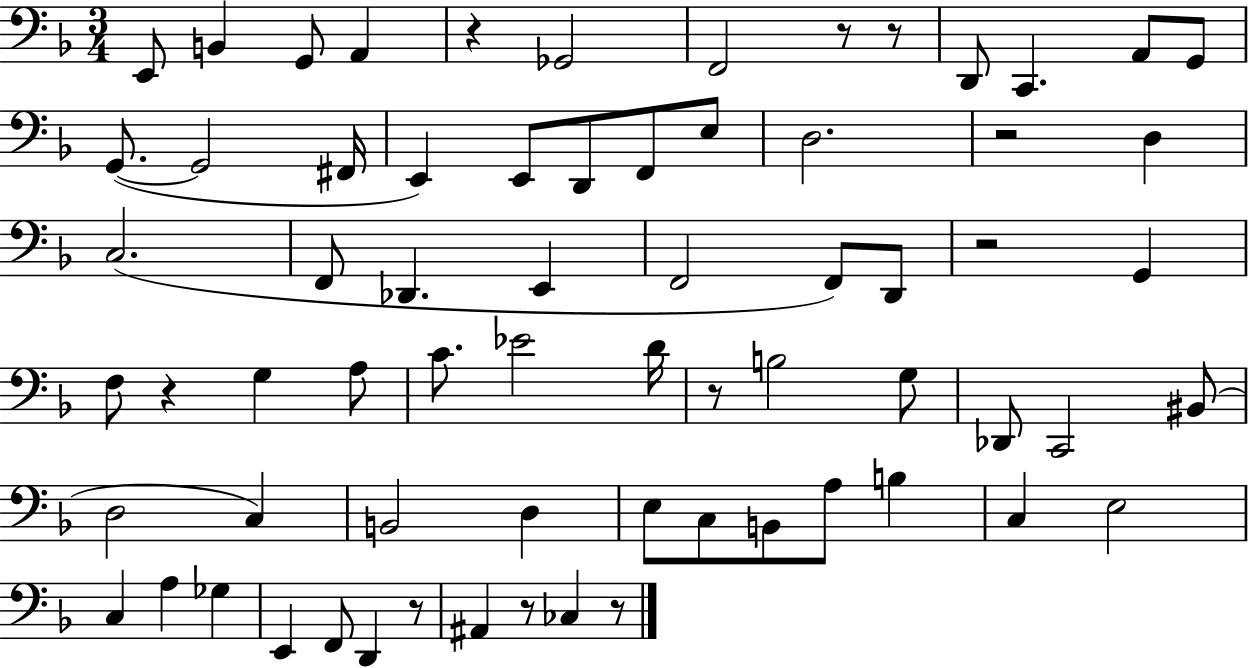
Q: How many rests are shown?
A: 10